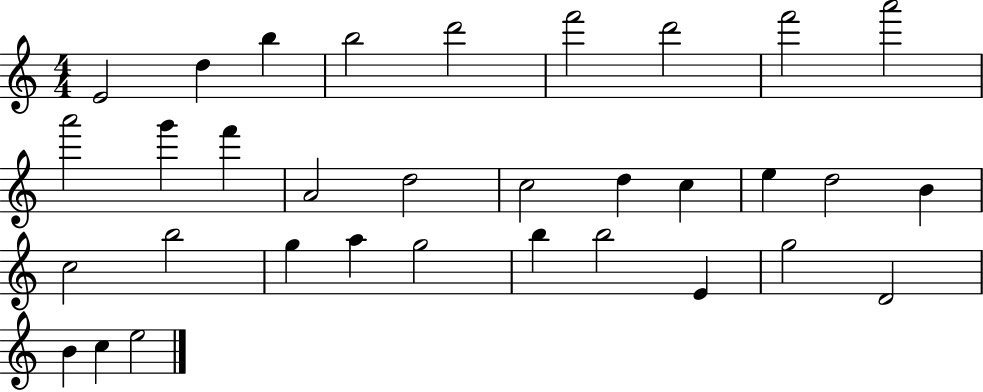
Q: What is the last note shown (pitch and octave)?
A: E5